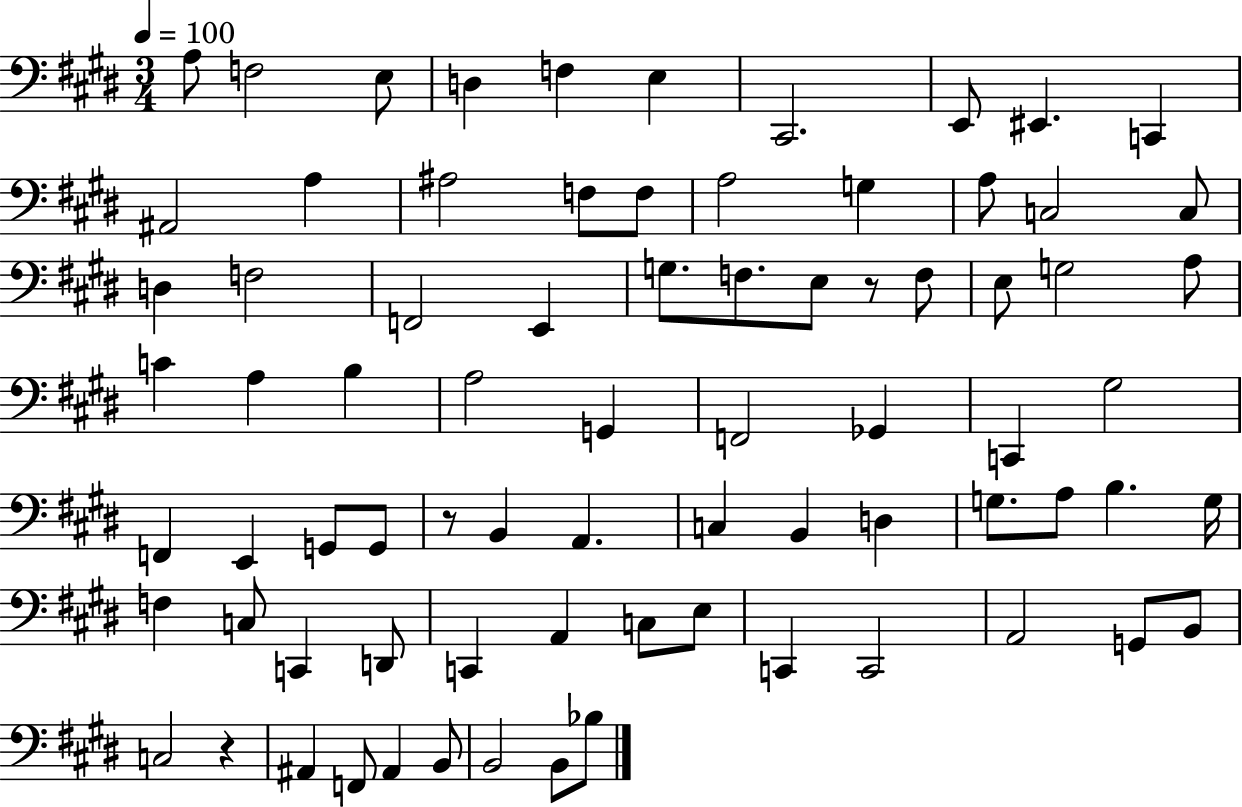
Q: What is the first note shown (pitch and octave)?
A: A3